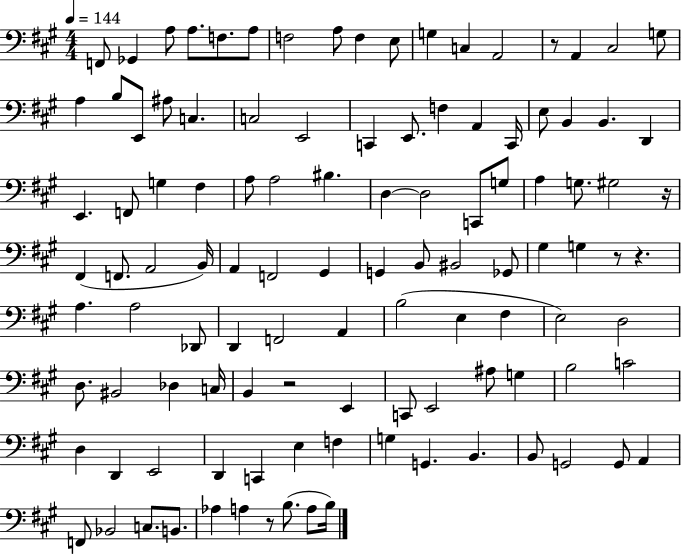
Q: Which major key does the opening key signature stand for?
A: A major